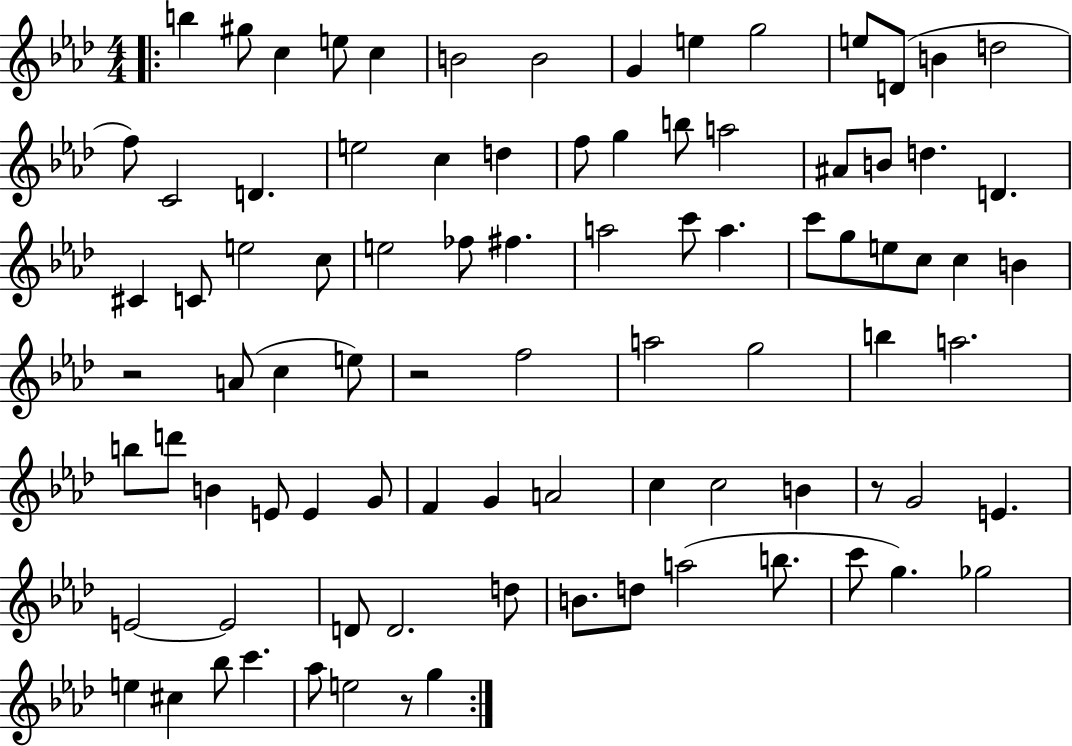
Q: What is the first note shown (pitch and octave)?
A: B5